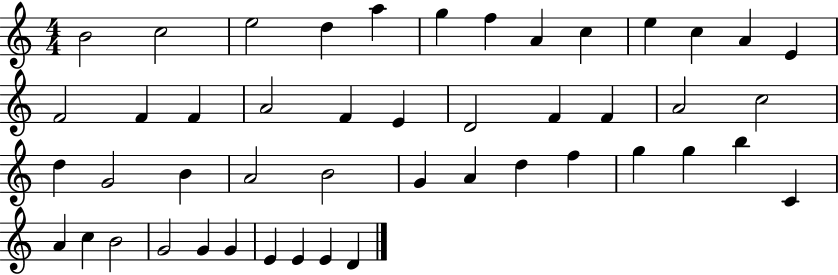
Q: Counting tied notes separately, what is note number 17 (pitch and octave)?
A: A4